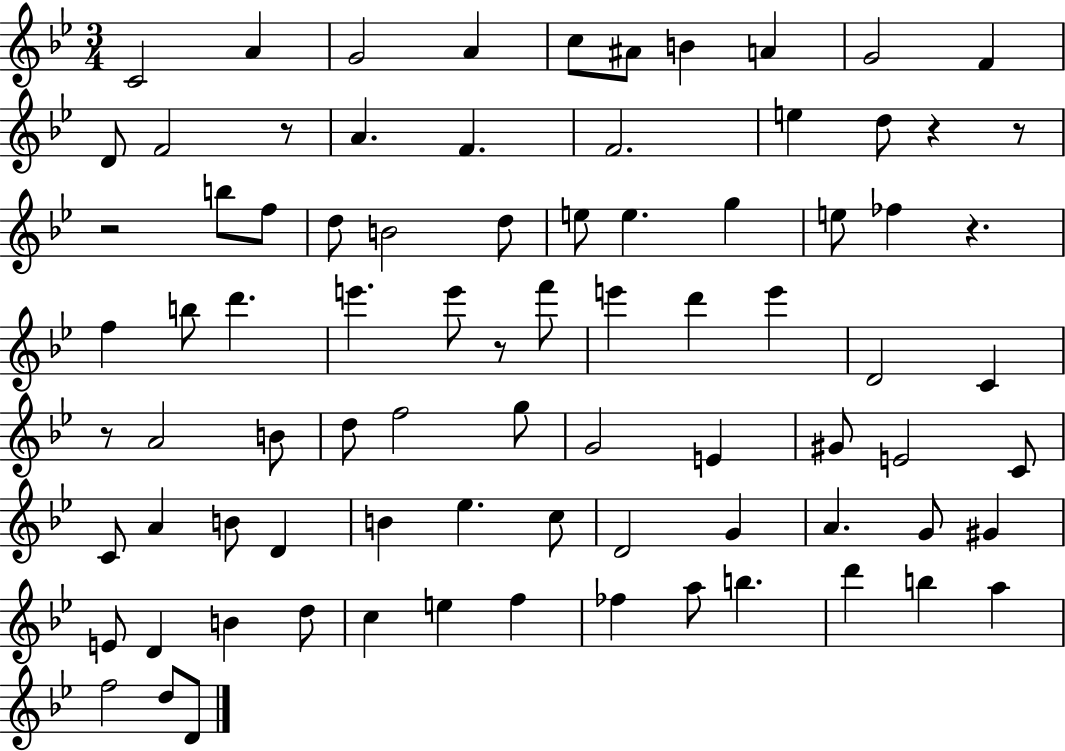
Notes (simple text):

C4/h A4/q G4/h A4/q C5/e A#4/e B4/q A4/q G4/h F4/q D4/e F4/h R/e A4/q. F4/q. F4/h. E5/q D5/e R/q R/e R/h B5/e F5/e D5/e B4/h D5/e E5/e E5/q. G5/q E5/e Fb5/q R/q. F5/q B5/e D6/q. E6/q. E6/e R/e F6/e E6/q D6/q E6/q D4/h C4/q R/e A4/h B4/e D5/e F5/h G5/e G4/h E4/q G#4/e E4/h C4/e C4/e A4/q B4/e D4/q B4/q Eb5/q. C5/e D4/h G4/q A4/q. G4/e G#4/q E4/e D4/q B4/q D5/e C5/q E5/q F5/q Fb5/q A5/e B5/q. D6/q B5/q A5/q F5/h D5/e D4/e